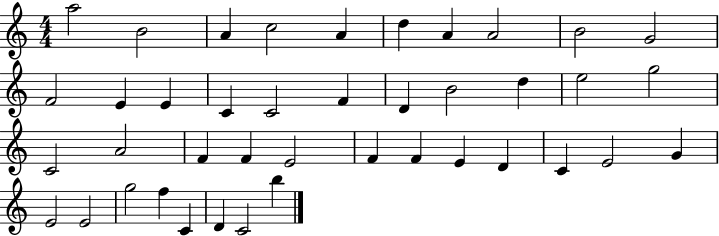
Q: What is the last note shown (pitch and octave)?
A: B5